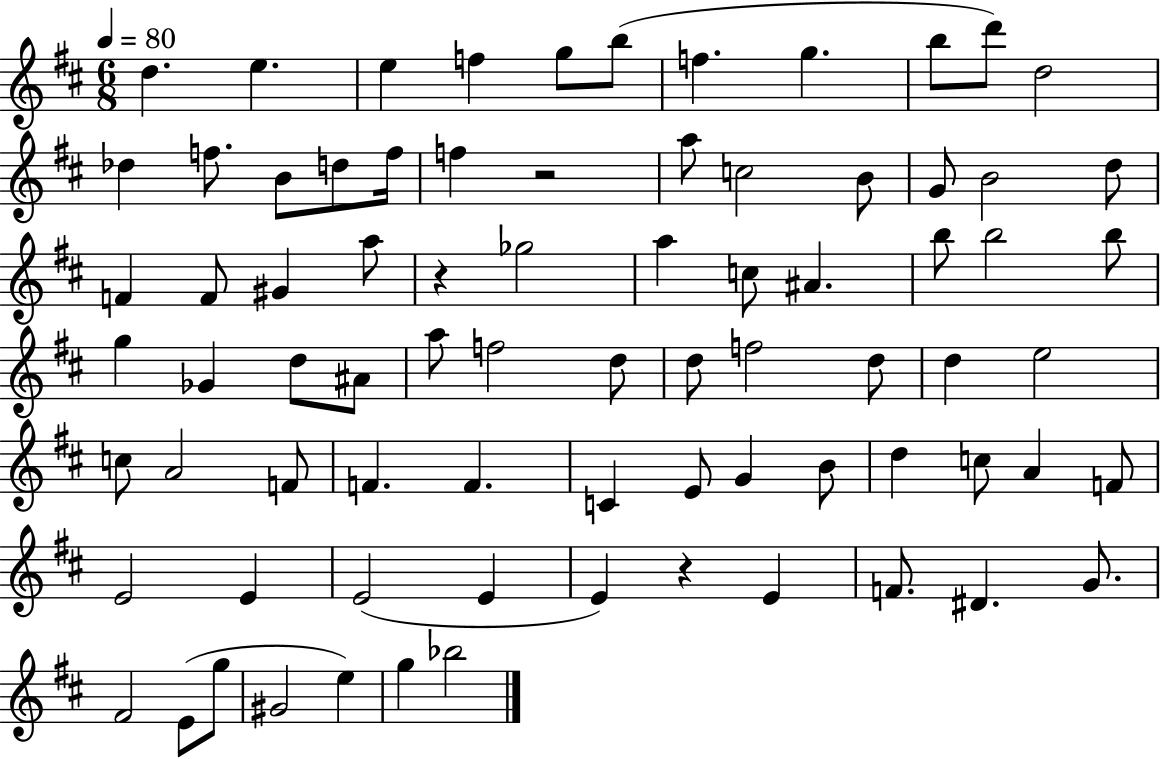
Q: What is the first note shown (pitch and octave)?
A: D5